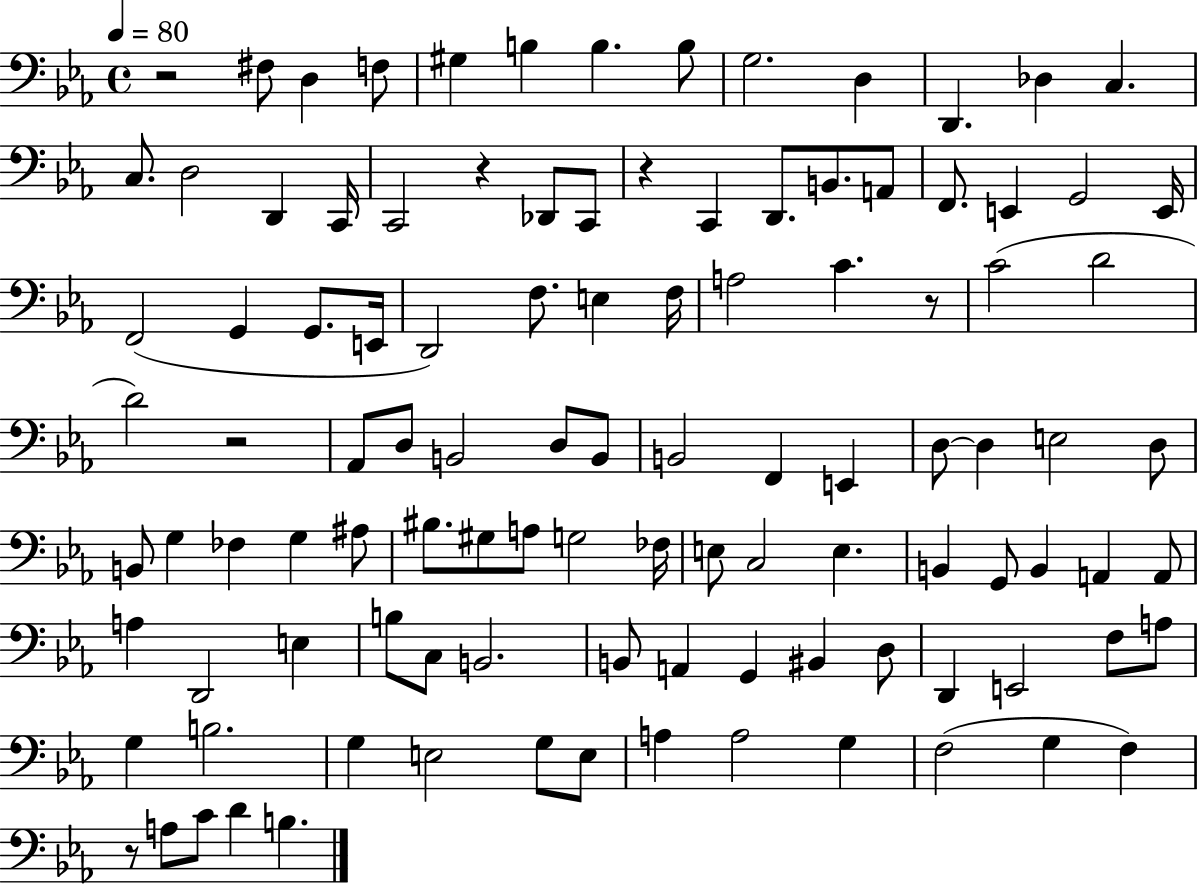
{
  \clef bass
  \time 4/4
  \defaultTimeSignature
  \key ees \major
  \tempo 4 = 80
  r2 fis8 d4 f8 | gis4 b4 b4. b8 | g2. d4 | d,4. des4 c4. | \break c8. d2 d,4 c,16 | c,2 r4 des,8 c,8 | r4 c,4 d,8. b,8. a,8 | f,8. e,4 g,2 e,16 | \break f,2( g,4 g,8. e,16 | d,2) f8. e4 f16 | a2 c'4. r8 | c'2( d'2 | \break d'2) r2 | aes,8 d8 b,2 d8 b,8 | b,2 f,4 e,4 | d8~ d4 e2 d8 | \break b,8 g4 fes4 g4 ais8 | bis8. gis8 a8 g2 fes16 | e8 c2 e4. | b,4 g,8 b,4 a,4 a,8 | \break a4 d,2 e4 | b8 c8 b,2. | b,8 a,4 g,4 bis,4 d8 | d,4 e,2 f8 a8 | \break g4 b2. | g4 e2 g8 e8 | a4 a2 g4 | f2( g4 f4) | \break r8 a8 c'8 d'4 b4. | \bar "|."
}